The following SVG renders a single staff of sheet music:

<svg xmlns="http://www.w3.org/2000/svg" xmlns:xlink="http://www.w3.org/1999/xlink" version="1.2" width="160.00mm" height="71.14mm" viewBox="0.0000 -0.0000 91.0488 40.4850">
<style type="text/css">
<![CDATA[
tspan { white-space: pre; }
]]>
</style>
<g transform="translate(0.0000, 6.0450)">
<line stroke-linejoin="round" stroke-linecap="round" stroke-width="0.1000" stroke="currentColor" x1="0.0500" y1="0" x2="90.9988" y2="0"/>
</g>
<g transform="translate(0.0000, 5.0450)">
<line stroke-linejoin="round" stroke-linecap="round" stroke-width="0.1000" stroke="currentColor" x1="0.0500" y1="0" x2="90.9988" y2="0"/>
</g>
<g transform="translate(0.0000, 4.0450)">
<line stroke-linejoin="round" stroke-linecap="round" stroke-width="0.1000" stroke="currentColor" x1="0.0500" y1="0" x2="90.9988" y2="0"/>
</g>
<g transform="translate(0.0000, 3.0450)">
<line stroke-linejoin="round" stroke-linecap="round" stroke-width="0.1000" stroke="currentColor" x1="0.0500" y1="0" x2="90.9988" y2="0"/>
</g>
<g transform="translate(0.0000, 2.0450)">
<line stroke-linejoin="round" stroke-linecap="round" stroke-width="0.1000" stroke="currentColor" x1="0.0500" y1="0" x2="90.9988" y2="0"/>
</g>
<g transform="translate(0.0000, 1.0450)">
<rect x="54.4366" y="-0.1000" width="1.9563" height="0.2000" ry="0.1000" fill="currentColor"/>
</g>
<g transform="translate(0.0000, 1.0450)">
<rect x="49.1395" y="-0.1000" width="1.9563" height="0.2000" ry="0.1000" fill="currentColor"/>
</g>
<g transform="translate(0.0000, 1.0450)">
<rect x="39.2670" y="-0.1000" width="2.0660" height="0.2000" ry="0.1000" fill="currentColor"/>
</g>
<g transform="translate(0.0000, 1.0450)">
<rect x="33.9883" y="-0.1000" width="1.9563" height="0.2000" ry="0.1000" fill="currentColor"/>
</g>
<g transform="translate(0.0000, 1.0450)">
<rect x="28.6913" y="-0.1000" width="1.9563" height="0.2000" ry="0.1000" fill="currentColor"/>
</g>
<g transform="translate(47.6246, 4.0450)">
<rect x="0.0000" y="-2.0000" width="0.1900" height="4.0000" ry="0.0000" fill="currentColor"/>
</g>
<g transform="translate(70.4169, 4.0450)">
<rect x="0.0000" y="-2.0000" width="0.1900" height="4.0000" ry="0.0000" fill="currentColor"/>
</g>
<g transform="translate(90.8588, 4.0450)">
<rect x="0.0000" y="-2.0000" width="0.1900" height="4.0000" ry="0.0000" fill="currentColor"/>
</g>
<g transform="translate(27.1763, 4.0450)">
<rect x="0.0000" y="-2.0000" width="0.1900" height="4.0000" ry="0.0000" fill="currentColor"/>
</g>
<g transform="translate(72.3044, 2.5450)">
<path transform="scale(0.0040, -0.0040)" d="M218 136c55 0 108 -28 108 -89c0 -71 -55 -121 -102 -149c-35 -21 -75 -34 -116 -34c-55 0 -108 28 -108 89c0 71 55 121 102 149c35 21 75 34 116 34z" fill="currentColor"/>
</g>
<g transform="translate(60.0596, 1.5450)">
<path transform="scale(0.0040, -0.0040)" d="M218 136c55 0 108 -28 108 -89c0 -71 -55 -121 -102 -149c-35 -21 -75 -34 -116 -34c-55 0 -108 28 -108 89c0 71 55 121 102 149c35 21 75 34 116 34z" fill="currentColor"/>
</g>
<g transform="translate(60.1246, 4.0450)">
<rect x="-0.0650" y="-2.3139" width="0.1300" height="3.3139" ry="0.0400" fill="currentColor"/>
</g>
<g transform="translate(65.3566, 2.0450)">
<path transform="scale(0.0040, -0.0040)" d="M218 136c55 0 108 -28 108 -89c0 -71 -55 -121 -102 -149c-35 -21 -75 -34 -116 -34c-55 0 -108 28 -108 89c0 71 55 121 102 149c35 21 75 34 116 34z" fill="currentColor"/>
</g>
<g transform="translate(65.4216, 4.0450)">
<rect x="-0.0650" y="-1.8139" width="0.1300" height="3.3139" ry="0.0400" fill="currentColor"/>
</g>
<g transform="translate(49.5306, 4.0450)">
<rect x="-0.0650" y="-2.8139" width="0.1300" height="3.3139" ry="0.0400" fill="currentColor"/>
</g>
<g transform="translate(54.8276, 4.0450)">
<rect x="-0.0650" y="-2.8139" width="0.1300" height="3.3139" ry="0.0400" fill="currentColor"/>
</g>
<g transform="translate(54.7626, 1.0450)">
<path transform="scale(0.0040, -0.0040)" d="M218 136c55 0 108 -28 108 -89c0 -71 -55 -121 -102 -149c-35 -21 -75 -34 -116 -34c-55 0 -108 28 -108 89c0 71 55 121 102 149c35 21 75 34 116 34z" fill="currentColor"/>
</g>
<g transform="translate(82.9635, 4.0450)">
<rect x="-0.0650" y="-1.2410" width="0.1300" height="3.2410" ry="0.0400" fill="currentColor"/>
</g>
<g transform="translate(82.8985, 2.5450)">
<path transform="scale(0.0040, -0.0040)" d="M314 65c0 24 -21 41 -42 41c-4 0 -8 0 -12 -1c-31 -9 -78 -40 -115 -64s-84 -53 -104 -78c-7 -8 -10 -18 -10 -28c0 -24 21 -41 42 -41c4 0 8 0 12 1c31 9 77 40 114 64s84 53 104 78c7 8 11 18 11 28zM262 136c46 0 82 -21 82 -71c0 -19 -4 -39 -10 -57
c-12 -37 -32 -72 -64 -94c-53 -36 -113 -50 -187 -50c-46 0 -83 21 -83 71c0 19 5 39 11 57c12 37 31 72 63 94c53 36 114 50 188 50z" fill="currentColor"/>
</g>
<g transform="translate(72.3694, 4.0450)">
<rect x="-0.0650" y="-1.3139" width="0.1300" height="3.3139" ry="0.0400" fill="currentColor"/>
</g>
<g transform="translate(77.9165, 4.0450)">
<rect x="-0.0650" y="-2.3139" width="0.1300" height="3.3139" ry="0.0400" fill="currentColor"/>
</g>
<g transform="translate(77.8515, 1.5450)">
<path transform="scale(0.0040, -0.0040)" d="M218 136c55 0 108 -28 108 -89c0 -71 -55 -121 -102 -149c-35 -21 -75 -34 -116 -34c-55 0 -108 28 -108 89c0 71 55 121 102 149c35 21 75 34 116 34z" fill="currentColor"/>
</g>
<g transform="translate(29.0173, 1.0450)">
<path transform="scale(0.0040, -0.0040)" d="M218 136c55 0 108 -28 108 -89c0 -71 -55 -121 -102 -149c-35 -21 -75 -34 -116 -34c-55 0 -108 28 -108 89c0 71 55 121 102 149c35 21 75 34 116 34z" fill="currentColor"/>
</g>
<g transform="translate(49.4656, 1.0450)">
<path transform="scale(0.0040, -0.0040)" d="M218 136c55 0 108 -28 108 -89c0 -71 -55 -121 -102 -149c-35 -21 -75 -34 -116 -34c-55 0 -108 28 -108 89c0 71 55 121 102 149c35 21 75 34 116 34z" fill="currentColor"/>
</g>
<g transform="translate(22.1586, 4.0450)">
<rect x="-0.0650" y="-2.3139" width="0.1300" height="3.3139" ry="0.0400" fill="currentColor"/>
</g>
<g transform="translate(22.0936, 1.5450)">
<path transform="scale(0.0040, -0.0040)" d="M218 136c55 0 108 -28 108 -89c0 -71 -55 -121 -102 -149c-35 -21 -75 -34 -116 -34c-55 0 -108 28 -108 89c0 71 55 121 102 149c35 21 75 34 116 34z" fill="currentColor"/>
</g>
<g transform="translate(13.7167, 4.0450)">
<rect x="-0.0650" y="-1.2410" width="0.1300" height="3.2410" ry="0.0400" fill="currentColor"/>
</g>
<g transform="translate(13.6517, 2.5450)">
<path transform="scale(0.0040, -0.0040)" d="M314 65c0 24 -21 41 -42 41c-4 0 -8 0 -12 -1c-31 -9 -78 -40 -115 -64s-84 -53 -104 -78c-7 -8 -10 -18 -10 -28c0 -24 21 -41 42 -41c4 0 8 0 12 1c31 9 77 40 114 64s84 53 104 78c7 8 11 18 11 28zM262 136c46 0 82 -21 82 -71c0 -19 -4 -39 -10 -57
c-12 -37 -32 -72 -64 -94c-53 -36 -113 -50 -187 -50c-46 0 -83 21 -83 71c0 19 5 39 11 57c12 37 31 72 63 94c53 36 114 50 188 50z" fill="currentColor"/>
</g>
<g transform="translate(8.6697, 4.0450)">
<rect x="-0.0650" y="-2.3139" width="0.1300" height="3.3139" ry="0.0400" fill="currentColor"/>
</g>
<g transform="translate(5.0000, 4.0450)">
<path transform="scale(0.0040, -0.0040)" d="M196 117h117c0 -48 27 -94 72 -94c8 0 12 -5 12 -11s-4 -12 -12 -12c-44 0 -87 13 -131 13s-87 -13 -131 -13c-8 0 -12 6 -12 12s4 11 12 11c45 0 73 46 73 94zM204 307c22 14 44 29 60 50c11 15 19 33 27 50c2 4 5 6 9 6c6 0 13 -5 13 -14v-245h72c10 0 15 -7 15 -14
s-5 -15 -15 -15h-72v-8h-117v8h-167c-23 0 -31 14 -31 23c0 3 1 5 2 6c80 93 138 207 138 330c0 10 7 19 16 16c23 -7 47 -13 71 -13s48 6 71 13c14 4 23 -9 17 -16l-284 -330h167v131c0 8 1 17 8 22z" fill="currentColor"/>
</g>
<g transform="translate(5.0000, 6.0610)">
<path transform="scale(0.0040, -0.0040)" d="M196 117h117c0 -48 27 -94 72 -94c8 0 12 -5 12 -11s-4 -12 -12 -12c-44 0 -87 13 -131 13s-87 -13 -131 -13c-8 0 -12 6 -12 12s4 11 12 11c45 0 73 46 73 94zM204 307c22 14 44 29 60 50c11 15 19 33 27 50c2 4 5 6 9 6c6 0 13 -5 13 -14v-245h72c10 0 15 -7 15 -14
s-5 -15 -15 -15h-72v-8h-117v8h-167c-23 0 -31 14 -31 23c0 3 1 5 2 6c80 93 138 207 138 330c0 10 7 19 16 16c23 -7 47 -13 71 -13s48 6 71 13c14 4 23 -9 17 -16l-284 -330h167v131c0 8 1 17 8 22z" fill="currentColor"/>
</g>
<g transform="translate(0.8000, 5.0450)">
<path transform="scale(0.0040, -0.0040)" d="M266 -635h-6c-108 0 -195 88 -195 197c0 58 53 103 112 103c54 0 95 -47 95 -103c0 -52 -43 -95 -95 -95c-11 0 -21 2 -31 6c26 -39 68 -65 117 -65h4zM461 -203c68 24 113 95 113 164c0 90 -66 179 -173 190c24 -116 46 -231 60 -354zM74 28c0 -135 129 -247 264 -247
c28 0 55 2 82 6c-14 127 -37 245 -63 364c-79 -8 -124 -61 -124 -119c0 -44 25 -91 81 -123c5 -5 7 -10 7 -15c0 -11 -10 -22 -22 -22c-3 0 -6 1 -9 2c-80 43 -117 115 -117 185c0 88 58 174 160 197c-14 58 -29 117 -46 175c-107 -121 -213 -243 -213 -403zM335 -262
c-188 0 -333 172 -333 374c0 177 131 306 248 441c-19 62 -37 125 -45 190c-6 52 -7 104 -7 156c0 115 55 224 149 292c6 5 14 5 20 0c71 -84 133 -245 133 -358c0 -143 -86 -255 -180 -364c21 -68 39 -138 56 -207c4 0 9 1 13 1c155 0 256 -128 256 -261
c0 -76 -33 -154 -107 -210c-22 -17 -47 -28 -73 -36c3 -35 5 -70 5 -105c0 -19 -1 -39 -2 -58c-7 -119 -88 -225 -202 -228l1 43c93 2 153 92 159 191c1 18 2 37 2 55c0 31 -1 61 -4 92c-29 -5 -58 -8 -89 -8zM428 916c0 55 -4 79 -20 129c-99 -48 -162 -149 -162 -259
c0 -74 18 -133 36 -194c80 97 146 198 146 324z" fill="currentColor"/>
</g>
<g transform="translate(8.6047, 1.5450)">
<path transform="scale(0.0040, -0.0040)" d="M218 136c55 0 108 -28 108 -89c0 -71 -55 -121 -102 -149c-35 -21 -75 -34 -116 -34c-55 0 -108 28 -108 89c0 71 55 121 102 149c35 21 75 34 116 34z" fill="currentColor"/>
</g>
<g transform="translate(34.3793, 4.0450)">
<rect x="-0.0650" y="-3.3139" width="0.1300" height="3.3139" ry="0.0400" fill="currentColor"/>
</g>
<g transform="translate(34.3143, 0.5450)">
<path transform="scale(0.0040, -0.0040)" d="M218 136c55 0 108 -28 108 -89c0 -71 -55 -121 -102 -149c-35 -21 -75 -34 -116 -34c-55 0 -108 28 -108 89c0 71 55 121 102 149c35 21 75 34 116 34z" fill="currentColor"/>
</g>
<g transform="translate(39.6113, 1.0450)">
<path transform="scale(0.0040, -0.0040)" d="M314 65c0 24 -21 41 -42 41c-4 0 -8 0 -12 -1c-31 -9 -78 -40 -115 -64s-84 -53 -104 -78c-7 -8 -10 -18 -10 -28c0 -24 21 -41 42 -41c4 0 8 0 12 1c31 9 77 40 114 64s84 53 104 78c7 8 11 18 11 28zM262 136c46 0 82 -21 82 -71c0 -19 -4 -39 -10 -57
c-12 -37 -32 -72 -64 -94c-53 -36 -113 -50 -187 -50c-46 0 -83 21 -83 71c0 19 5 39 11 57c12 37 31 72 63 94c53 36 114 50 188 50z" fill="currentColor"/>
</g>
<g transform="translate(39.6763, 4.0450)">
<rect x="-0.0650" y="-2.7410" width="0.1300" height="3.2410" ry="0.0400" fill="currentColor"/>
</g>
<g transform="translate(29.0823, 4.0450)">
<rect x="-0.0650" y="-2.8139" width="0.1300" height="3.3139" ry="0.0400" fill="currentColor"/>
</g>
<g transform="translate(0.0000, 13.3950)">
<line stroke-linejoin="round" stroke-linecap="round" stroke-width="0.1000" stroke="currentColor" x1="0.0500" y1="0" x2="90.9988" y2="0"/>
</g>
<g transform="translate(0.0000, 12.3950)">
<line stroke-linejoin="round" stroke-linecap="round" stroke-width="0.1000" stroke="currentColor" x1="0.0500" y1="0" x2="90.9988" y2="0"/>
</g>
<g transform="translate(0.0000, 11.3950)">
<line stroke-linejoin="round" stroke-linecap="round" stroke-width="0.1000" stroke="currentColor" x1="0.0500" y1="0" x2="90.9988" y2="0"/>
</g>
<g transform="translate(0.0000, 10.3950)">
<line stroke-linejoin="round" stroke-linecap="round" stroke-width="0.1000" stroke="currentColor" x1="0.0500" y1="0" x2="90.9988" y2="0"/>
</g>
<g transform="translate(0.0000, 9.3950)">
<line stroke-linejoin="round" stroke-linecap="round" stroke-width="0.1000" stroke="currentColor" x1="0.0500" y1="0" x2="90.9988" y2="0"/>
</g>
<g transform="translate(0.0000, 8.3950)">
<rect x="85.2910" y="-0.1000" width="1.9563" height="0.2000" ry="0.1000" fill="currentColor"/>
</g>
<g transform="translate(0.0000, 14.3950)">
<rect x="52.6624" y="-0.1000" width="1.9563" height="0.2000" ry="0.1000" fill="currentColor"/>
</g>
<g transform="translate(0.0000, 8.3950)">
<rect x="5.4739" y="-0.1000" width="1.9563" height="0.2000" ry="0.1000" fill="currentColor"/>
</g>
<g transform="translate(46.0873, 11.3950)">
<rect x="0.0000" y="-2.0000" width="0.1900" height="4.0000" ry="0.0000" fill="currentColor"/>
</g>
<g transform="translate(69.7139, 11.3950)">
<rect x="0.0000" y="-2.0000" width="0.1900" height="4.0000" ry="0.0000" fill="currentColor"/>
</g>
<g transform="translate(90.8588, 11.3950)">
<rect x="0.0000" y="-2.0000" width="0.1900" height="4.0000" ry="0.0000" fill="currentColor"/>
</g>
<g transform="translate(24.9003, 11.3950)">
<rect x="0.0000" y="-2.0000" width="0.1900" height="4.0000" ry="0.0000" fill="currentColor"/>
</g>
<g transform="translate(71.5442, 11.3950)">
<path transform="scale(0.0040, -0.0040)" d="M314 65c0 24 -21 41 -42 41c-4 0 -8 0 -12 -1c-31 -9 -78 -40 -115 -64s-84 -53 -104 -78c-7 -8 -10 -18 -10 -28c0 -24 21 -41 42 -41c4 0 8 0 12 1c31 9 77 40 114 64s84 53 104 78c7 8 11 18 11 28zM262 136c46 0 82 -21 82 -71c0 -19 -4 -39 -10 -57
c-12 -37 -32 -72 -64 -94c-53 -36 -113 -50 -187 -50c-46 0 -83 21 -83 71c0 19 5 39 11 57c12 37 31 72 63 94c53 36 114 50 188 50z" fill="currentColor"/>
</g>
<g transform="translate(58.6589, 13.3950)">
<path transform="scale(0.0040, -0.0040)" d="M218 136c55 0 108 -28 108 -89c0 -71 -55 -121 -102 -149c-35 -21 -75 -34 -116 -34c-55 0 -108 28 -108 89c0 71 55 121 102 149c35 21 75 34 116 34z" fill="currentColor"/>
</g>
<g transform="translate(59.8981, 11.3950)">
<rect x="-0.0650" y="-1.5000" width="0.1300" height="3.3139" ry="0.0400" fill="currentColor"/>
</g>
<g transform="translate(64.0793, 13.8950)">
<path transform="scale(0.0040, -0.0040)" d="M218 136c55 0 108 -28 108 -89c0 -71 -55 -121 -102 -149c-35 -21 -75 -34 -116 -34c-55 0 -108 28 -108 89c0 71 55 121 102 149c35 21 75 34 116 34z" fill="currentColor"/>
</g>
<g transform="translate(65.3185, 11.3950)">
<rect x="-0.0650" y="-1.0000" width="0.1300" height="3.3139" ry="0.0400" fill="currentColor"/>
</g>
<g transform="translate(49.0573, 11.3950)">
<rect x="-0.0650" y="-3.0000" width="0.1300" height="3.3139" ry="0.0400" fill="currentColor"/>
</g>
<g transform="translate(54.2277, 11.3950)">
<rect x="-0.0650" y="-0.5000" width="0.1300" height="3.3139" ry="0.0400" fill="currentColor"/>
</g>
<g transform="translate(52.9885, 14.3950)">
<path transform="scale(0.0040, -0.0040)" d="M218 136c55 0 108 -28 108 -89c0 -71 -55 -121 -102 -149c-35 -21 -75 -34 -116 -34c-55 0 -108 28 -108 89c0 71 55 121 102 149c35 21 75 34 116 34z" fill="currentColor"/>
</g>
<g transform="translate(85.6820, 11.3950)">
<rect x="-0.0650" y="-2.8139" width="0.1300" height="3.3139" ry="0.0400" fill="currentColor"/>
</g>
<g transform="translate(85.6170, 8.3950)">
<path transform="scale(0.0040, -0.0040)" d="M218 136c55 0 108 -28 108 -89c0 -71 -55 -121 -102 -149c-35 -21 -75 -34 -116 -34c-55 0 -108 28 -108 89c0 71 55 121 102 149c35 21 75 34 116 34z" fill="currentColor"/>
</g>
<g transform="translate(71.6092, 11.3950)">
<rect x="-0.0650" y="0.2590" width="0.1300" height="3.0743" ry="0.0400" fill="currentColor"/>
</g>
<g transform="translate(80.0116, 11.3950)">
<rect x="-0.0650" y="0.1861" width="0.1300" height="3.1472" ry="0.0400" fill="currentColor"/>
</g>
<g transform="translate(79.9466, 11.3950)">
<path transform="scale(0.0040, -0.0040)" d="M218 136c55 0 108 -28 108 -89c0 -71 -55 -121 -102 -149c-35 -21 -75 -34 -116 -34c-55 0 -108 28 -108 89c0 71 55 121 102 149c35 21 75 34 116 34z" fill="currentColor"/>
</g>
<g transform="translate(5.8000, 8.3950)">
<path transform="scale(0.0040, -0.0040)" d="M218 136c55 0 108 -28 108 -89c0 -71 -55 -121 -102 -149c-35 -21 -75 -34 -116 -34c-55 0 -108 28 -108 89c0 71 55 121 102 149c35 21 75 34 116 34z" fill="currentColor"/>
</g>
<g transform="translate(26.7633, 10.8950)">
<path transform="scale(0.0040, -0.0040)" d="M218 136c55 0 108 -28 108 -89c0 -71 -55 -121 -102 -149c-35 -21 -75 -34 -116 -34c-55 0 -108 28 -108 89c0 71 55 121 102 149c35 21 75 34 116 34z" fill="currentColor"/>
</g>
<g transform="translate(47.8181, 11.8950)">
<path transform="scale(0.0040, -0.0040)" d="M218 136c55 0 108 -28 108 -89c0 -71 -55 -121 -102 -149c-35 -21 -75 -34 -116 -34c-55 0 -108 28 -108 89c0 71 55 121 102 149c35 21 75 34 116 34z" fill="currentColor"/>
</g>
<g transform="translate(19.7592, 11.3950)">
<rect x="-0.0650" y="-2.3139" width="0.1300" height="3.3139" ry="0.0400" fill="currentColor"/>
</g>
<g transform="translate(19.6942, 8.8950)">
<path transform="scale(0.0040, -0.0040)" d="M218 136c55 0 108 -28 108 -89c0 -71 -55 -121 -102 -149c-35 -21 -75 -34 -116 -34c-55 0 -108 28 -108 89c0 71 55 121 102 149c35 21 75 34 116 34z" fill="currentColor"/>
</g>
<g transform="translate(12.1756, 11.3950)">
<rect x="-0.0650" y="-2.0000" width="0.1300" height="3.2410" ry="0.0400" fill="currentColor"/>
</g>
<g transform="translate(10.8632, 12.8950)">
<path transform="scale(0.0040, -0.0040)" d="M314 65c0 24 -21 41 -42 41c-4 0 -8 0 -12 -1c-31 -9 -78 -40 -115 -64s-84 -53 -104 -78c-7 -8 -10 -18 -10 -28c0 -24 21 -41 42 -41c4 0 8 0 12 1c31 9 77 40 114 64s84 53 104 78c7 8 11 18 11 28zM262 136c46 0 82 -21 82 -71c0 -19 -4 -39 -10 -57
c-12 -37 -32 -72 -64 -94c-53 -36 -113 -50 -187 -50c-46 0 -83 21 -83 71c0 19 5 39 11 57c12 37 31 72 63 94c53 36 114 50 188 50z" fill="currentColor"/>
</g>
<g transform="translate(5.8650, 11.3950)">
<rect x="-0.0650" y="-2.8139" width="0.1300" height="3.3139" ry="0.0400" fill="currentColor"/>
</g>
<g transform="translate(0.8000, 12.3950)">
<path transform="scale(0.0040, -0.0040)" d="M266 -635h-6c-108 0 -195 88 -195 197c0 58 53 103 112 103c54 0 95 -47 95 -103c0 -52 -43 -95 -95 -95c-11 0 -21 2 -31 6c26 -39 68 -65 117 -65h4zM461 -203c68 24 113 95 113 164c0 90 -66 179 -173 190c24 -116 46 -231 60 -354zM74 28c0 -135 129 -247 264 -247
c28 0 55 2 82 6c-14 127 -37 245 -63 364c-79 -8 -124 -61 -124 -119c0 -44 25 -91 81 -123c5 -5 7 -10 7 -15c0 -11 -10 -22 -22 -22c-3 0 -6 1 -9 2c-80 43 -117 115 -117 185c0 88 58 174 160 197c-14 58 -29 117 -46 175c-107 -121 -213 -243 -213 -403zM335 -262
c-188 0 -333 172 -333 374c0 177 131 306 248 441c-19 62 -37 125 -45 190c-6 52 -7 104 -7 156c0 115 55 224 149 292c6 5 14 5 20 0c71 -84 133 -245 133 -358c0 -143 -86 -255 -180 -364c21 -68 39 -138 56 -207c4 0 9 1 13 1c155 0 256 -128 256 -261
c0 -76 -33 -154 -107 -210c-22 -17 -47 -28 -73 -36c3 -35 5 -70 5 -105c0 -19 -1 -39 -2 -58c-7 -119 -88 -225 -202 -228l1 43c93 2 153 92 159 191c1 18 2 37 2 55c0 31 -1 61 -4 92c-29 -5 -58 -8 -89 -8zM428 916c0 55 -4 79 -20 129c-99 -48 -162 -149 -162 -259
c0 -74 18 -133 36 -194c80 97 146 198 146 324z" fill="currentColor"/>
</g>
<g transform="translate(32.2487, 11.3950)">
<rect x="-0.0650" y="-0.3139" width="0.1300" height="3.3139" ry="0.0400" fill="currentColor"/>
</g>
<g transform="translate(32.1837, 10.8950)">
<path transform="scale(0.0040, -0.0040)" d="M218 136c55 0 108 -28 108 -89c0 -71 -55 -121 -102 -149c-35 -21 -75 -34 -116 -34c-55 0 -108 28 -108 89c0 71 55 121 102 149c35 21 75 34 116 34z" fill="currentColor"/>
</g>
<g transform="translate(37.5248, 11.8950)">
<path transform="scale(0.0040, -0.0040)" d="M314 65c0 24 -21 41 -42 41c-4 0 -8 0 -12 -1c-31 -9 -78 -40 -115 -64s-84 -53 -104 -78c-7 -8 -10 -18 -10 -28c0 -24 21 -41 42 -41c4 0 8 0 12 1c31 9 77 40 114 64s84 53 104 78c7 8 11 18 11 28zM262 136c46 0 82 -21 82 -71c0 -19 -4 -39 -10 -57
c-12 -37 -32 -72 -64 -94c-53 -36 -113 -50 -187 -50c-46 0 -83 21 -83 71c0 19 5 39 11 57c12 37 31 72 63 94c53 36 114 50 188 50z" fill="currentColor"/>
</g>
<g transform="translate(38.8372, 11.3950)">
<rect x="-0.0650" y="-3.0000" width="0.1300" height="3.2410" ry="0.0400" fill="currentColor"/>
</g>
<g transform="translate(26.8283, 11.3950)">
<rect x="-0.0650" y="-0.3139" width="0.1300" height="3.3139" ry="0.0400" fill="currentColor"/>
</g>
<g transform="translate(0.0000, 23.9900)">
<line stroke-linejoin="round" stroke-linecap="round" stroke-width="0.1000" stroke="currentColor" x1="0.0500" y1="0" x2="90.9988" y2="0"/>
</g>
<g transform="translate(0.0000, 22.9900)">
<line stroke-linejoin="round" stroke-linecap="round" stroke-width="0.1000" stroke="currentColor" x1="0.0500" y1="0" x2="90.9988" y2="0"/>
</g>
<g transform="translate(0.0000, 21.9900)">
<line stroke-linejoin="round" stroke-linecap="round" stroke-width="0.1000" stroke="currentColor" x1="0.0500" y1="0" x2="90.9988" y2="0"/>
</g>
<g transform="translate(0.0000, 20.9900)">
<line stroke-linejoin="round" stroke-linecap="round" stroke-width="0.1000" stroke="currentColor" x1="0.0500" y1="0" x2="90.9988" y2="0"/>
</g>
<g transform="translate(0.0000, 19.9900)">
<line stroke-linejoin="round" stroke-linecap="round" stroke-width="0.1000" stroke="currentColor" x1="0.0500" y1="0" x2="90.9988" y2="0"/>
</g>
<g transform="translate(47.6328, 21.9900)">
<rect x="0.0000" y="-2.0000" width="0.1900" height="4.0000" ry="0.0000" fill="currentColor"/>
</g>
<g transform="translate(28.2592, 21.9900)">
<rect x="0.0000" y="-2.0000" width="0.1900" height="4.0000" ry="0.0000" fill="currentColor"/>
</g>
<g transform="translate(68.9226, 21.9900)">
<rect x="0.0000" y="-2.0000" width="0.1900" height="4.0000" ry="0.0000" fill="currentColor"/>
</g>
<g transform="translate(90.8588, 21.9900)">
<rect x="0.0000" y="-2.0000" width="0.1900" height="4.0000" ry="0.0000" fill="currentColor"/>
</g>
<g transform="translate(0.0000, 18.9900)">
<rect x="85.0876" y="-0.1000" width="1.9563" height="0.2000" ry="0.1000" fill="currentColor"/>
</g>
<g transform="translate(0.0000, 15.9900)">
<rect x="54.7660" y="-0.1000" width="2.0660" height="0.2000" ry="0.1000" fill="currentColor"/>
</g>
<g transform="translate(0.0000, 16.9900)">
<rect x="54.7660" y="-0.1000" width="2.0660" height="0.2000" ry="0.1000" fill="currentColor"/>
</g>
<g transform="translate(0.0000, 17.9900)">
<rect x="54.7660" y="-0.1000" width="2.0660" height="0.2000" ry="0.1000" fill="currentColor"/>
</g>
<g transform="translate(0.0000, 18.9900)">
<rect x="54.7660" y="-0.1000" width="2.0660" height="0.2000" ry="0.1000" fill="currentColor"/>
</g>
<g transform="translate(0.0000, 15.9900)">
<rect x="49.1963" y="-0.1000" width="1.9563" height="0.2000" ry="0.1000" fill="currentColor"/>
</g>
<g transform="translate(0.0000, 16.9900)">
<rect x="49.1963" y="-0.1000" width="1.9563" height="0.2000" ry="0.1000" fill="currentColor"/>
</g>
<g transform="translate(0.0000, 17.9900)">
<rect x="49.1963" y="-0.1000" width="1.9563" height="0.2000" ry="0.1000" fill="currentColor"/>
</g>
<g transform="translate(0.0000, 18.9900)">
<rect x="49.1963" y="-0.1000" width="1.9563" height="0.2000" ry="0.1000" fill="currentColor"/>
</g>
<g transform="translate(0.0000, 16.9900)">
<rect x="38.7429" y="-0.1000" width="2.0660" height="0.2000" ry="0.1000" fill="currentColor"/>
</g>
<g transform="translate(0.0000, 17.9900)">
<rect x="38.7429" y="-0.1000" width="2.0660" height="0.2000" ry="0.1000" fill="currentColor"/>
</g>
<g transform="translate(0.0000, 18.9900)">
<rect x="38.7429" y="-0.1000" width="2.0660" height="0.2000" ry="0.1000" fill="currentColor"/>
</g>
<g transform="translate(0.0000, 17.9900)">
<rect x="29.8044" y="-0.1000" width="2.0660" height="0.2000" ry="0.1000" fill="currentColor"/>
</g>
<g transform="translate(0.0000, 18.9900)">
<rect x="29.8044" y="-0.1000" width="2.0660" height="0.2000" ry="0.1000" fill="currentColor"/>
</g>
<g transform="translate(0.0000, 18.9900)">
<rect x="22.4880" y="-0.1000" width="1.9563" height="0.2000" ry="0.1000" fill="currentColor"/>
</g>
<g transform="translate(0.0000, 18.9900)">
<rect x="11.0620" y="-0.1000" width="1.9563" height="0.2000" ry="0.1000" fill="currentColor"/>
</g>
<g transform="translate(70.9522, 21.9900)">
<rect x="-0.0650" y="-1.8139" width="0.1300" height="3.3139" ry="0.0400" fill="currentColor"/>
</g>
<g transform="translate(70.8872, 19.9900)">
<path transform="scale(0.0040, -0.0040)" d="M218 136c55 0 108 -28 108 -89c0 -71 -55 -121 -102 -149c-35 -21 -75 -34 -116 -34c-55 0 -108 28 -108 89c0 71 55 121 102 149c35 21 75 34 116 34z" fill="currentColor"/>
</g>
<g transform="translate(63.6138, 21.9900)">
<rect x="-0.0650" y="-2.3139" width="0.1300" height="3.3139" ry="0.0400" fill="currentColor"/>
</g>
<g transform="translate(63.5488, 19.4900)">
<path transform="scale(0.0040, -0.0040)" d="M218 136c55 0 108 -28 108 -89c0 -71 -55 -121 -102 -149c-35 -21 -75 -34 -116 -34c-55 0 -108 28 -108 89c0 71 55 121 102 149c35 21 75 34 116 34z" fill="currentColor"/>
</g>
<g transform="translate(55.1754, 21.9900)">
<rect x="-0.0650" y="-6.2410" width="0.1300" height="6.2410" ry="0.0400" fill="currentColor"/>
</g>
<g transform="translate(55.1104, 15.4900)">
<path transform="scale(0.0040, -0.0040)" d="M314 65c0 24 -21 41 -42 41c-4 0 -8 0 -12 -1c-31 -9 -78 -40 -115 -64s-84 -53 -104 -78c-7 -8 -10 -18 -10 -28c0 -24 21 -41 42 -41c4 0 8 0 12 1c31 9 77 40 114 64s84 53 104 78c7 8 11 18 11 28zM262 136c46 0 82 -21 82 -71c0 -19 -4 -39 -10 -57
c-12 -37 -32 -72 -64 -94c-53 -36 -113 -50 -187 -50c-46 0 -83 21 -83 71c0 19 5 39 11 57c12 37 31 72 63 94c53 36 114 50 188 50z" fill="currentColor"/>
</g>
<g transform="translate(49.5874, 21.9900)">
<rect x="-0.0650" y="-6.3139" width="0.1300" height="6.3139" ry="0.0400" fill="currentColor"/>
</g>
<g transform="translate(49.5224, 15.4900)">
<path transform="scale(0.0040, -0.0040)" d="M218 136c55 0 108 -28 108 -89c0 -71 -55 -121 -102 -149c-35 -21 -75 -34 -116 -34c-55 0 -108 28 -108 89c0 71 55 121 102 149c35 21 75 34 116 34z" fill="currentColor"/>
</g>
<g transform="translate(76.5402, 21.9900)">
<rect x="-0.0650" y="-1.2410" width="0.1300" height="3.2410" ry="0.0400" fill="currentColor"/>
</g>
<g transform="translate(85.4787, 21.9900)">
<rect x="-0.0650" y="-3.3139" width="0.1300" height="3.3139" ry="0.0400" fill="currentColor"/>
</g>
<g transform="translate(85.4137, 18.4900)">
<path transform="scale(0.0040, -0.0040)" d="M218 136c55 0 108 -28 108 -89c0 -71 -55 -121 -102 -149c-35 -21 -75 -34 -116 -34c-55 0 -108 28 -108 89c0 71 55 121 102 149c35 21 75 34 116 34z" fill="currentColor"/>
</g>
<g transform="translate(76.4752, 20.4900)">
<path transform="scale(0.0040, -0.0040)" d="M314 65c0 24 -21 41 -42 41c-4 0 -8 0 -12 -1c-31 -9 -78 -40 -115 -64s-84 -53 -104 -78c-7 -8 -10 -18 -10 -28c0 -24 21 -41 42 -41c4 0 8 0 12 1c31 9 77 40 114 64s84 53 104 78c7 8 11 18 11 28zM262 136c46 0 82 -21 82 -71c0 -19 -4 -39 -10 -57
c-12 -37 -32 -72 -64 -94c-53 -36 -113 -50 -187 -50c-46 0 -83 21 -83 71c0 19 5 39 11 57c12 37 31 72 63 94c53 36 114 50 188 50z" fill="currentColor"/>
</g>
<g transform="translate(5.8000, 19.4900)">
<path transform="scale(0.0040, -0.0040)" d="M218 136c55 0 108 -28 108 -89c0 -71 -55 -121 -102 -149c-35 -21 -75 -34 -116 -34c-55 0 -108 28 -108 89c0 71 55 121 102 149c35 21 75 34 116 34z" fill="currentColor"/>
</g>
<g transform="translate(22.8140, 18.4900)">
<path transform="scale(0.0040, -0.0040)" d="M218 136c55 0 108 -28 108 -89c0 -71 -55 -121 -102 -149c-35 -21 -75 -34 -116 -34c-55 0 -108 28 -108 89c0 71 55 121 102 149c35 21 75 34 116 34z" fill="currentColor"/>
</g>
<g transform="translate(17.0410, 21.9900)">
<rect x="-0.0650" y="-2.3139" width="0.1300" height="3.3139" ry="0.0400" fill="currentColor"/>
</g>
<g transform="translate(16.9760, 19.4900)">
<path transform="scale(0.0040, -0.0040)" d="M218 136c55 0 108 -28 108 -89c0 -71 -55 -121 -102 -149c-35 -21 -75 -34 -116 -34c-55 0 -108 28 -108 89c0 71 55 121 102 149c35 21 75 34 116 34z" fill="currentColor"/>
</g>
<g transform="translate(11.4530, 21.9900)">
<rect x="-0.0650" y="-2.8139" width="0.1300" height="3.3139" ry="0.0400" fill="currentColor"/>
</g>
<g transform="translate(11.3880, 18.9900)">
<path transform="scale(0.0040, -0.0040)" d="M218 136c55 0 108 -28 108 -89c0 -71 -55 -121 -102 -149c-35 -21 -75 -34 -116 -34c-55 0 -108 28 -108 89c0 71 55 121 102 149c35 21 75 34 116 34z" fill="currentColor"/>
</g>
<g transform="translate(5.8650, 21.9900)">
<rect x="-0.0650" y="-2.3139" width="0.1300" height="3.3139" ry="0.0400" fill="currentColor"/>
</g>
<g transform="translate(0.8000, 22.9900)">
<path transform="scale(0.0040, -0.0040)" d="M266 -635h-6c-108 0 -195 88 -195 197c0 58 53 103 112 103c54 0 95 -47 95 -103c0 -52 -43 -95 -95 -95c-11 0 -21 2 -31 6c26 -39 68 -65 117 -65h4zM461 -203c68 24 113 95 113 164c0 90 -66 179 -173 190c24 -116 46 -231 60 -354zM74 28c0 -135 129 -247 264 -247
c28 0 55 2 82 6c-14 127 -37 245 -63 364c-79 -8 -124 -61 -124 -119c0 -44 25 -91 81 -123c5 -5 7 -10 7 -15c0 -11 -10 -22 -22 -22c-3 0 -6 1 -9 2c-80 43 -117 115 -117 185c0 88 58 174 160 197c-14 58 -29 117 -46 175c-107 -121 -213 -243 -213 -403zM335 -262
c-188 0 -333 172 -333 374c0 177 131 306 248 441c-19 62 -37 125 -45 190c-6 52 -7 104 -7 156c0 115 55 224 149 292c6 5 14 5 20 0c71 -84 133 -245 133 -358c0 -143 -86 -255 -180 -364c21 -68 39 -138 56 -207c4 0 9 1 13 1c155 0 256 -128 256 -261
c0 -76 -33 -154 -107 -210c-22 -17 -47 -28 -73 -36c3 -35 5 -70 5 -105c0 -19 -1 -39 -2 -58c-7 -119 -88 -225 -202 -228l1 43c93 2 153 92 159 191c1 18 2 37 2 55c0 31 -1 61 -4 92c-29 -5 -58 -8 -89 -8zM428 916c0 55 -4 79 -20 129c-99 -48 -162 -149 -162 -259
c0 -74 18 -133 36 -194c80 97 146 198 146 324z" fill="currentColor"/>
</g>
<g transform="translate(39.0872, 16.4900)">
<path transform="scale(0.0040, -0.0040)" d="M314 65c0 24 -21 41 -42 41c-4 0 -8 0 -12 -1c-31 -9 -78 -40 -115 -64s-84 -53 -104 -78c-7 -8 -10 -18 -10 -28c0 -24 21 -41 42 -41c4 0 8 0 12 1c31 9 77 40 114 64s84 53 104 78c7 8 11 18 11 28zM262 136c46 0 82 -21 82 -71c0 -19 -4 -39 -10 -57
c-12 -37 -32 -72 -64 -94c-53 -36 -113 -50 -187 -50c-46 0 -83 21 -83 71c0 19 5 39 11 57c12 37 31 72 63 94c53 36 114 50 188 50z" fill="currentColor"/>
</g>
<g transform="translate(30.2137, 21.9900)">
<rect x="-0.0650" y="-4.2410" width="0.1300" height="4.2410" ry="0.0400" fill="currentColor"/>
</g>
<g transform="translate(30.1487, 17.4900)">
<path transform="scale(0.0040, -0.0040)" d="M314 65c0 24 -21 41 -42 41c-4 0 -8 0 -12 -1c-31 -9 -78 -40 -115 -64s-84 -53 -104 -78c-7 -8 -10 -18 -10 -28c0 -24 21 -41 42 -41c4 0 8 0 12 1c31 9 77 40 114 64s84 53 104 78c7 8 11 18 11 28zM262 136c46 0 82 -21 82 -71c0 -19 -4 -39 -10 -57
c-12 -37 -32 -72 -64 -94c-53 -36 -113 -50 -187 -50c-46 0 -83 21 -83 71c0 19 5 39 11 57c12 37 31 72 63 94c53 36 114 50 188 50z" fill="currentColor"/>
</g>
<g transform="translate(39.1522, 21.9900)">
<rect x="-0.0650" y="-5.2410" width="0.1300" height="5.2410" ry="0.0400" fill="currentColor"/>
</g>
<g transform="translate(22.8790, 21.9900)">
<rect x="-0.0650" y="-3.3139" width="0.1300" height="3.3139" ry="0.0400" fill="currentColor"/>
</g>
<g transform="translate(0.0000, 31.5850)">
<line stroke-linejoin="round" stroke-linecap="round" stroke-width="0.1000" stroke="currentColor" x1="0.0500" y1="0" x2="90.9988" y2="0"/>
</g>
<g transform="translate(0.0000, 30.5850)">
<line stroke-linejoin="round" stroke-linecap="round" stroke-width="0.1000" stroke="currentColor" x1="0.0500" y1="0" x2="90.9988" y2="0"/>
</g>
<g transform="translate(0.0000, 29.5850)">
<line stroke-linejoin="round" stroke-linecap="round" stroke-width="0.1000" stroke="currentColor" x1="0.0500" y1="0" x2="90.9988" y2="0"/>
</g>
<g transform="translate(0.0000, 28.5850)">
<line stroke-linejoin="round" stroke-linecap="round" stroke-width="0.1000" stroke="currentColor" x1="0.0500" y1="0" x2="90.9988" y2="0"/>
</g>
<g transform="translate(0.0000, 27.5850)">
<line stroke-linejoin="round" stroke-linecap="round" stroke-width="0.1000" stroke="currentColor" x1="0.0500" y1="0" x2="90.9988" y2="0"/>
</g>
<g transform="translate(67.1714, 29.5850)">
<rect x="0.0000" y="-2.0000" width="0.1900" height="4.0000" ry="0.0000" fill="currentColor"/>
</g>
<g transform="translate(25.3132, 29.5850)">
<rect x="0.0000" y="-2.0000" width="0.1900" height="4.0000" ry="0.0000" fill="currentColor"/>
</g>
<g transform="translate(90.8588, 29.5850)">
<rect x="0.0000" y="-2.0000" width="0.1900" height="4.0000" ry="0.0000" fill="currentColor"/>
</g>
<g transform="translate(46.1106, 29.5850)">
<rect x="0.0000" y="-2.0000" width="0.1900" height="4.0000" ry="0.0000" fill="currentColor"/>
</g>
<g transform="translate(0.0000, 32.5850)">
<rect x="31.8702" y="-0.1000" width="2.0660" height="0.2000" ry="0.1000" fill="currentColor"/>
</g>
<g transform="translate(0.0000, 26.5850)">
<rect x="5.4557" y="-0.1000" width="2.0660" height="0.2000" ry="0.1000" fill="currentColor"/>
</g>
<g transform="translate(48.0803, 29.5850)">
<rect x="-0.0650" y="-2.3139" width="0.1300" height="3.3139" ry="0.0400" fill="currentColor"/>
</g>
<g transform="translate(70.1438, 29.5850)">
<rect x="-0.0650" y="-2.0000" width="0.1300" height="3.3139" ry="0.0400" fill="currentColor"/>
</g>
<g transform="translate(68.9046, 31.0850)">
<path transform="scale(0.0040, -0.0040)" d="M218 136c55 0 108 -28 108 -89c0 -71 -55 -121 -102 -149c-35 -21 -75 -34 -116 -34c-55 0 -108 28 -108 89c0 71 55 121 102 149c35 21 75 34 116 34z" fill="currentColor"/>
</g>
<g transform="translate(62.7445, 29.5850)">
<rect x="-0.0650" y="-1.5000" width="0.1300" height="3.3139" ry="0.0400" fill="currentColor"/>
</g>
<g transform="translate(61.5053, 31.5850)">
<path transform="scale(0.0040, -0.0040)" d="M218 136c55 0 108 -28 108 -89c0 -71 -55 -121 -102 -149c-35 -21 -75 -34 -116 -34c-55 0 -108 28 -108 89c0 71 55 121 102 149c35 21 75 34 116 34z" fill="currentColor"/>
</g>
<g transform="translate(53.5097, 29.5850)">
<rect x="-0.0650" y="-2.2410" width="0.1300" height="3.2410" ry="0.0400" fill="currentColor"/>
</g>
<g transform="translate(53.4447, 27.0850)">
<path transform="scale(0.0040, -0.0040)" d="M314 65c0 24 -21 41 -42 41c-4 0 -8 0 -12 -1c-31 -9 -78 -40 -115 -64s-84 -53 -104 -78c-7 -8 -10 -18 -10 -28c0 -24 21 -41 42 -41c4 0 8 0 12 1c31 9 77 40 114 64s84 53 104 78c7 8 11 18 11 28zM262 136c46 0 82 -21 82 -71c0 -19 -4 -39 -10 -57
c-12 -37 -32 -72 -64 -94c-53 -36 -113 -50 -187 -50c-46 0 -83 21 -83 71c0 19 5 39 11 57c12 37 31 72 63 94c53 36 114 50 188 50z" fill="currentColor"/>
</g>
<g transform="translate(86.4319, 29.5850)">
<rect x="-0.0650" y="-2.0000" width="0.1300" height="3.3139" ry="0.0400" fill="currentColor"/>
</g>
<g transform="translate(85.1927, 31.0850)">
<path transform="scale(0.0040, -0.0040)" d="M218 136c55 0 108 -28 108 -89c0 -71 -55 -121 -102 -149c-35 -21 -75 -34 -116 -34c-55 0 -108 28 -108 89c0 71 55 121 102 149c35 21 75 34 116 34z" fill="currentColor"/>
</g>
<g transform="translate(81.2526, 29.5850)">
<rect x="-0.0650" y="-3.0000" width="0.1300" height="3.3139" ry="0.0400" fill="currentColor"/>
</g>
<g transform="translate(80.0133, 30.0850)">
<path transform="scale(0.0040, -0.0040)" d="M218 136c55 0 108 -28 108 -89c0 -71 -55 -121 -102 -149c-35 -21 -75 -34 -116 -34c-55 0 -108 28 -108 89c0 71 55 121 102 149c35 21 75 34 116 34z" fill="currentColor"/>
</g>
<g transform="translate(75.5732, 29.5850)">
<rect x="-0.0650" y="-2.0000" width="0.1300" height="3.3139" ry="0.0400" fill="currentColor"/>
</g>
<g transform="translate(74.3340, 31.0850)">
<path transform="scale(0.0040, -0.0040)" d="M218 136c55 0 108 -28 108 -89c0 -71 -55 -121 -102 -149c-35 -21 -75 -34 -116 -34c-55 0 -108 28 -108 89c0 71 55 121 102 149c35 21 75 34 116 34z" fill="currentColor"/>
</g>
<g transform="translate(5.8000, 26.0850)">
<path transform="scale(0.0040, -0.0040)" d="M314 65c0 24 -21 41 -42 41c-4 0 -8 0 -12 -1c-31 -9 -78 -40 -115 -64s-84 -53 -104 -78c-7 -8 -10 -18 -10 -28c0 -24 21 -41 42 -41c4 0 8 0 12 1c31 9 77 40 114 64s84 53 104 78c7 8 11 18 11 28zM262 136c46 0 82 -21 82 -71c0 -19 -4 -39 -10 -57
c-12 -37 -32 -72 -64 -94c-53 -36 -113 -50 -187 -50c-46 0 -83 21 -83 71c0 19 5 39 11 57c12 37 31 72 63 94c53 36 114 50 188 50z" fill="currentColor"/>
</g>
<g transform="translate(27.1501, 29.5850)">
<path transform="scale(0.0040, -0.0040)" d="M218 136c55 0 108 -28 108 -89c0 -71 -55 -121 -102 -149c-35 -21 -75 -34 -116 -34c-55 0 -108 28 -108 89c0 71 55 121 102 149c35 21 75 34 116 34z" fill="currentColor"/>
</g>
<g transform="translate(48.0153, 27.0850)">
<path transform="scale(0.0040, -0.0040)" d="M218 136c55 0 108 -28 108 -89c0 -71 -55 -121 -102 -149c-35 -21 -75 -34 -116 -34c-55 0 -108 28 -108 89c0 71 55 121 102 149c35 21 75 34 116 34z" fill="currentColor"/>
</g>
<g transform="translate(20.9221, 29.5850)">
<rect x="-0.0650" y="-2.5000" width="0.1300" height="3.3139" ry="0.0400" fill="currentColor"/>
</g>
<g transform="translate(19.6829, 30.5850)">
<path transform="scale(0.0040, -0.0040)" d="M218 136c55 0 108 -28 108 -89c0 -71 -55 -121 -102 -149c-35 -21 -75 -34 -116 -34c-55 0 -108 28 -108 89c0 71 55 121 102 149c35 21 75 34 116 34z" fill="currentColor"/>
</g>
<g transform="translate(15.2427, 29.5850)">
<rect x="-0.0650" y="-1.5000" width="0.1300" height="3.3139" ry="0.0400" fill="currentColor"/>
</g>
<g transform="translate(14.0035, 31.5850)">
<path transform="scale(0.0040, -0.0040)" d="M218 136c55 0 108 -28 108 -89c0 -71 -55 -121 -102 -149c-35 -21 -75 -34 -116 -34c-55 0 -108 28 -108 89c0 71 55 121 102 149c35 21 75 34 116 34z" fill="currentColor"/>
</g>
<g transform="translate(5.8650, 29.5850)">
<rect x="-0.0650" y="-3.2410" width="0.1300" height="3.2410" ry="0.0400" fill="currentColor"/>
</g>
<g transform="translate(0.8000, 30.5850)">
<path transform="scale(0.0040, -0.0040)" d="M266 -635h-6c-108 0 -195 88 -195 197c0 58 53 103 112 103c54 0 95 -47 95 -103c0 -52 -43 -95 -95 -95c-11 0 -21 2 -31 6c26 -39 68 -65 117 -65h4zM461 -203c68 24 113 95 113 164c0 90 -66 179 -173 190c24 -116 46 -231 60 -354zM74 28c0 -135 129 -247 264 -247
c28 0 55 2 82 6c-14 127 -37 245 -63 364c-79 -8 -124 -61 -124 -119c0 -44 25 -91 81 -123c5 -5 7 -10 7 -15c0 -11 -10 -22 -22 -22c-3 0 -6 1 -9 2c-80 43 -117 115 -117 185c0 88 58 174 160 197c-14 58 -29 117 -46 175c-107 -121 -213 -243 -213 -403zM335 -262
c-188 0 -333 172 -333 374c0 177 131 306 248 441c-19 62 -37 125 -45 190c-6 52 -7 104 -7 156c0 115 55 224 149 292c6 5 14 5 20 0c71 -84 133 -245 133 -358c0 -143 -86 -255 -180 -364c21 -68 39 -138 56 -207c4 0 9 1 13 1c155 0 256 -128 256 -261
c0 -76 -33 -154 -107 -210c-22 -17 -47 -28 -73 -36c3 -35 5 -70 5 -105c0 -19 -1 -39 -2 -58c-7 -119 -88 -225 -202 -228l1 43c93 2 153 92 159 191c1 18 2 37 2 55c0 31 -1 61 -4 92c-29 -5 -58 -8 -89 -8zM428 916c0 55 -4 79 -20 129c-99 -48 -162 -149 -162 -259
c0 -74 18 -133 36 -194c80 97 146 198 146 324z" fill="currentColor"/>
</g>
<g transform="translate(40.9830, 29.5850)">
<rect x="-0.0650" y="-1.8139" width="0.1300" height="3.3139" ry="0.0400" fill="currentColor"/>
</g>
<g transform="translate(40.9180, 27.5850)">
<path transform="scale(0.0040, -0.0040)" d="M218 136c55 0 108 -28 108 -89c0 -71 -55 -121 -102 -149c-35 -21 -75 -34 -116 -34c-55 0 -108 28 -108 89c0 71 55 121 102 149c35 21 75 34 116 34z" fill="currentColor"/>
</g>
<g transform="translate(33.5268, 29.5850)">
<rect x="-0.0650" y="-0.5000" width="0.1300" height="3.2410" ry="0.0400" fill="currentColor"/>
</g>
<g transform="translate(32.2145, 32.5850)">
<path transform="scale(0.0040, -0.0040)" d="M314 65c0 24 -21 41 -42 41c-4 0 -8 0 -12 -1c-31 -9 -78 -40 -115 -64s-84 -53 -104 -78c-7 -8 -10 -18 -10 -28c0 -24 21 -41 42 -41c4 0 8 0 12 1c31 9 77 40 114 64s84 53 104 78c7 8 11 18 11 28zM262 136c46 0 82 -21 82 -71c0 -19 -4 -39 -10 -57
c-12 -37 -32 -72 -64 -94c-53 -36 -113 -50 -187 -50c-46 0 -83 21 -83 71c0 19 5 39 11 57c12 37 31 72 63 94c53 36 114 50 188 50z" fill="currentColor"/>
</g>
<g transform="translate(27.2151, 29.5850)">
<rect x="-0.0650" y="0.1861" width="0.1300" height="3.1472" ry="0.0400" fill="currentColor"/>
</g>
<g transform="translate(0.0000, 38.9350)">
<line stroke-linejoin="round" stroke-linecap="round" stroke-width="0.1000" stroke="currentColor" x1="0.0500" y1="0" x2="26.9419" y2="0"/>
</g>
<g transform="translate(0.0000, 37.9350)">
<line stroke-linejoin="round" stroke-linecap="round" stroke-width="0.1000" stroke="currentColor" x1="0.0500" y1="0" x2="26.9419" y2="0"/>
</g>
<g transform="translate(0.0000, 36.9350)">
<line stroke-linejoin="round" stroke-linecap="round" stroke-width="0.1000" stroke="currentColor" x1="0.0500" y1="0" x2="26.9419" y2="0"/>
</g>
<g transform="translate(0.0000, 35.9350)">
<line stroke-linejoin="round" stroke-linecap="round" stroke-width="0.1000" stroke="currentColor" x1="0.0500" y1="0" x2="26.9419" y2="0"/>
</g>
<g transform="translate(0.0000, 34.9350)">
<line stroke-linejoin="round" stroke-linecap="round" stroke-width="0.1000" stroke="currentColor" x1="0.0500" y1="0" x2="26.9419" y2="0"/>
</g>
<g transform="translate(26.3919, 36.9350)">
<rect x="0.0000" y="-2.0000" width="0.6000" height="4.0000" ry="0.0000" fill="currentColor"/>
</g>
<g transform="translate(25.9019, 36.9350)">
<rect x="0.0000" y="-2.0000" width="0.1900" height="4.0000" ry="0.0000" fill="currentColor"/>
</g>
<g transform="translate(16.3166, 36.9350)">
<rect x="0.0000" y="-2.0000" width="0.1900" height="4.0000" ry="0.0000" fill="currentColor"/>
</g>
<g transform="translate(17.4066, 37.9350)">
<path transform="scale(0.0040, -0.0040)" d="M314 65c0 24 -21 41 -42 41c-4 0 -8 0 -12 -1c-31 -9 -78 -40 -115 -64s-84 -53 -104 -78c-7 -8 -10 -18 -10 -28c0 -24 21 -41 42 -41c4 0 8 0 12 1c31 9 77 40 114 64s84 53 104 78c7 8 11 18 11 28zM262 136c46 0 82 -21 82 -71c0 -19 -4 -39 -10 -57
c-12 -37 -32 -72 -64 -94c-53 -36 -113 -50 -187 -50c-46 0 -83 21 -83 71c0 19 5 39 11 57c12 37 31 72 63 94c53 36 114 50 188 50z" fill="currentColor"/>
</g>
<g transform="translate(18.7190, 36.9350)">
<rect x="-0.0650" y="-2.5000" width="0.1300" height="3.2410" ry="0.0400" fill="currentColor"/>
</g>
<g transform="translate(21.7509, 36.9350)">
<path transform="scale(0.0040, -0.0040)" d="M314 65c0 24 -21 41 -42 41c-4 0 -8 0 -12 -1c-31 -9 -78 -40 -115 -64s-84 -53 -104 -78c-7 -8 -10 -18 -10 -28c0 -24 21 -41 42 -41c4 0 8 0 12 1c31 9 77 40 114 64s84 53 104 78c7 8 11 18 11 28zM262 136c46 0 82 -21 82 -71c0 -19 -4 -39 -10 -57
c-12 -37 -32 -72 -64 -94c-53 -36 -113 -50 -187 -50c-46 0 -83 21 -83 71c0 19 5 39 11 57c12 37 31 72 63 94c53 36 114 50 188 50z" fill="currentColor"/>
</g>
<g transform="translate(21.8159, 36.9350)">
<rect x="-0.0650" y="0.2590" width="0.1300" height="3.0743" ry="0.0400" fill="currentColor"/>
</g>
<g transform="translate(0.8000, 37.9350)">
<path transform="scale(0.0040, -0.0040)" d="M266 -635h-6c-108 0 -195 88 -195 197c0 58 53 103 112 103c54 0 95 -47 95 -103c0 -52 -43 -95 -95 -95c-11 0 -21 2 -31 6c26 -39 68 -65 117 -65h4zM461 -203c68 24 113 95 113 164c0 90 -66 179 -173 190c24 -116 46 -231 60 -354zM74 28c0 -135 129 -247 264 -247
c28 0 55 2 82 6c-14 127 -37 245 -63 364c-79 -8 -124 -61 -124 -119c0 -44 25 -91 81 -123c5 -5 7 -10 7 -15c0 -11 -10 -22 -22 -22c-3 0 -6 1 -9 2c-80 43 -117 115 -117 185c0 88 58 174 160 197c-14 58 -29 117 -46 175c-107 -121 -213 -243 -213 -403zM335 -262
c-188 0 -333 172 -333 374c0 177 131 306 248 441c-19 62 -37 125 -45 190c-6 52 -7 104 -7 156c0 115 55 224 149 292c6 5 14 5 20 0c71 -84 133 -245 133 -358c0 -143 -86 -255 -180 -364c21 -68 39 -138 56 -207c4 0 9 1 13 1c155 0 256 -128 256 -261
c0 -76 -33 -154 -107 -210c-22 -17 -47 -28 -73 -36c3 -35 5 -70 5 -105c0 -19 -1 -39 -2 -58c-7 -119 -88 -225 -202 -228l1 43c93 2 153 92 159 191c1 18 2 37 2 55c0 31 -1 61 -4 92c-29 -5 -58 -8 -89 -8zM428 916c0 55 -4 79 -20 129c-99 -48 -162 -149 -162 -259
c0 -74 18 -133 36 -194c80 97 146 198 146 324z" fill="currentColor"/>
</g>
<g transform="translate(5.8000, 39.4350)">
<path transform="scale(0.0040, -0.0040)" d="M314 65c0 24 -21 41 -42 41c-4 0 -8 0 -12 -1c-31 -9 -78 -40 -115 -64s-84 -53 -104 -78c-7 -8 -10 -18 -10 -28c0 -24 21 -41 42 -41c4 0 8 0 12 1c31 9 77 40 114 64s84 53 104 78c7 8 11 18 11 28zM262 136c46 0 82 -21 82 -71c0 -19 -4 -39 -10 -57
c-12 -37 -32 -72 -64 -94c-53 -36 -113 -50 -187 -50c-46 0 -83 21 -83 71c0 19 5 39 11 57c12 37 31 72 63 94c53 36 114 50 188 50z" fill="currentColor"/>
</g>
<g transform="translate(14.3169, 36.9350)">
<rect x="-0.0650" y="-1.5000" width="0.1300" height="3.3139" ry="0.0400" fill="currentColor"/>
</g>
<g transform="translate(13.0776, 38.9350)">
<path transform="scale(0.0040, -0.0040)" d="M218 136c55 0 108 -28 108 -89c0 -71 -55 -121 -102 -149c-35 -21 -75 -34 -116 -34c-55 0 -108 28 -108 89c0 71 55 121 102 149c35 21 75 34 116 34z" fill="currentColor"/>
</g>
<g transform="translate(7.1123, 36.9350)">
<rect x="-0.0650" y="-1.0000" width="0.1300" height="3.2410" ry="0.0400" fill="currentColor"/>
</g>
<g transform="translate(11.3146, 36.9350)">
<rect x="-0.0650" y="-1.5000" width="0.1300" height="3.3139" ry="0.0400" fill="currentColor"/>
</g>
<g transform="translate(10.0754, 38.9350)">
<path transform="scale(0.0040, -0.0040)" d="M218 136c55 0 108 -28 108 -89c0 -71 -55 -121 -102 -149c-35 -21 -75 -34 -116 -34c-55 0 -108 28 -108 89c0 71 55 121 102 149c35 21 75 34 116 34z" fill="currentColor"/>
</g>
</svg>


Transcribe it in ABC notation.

X:1
T:
M:4/4
L:1/8
K:C
g2 e4 g2 | a2 b2 a4 | a2 a2 g2 f2 | e2 g2 e4 |
a2 F4 g2 | c2 c2 A4 | A2 C2 E2 D2 | B4 B2 a2 |
g2 a2 g2 b2 | d'4 f'4 | a'2 a'4 g2 | f2 e4 b2 |
b4 E2 G2 | B2 C4 f2 | g2 g4 E2 | F2 F2 A2 F2 |
D4 E2 E2 | G4 B4 |]